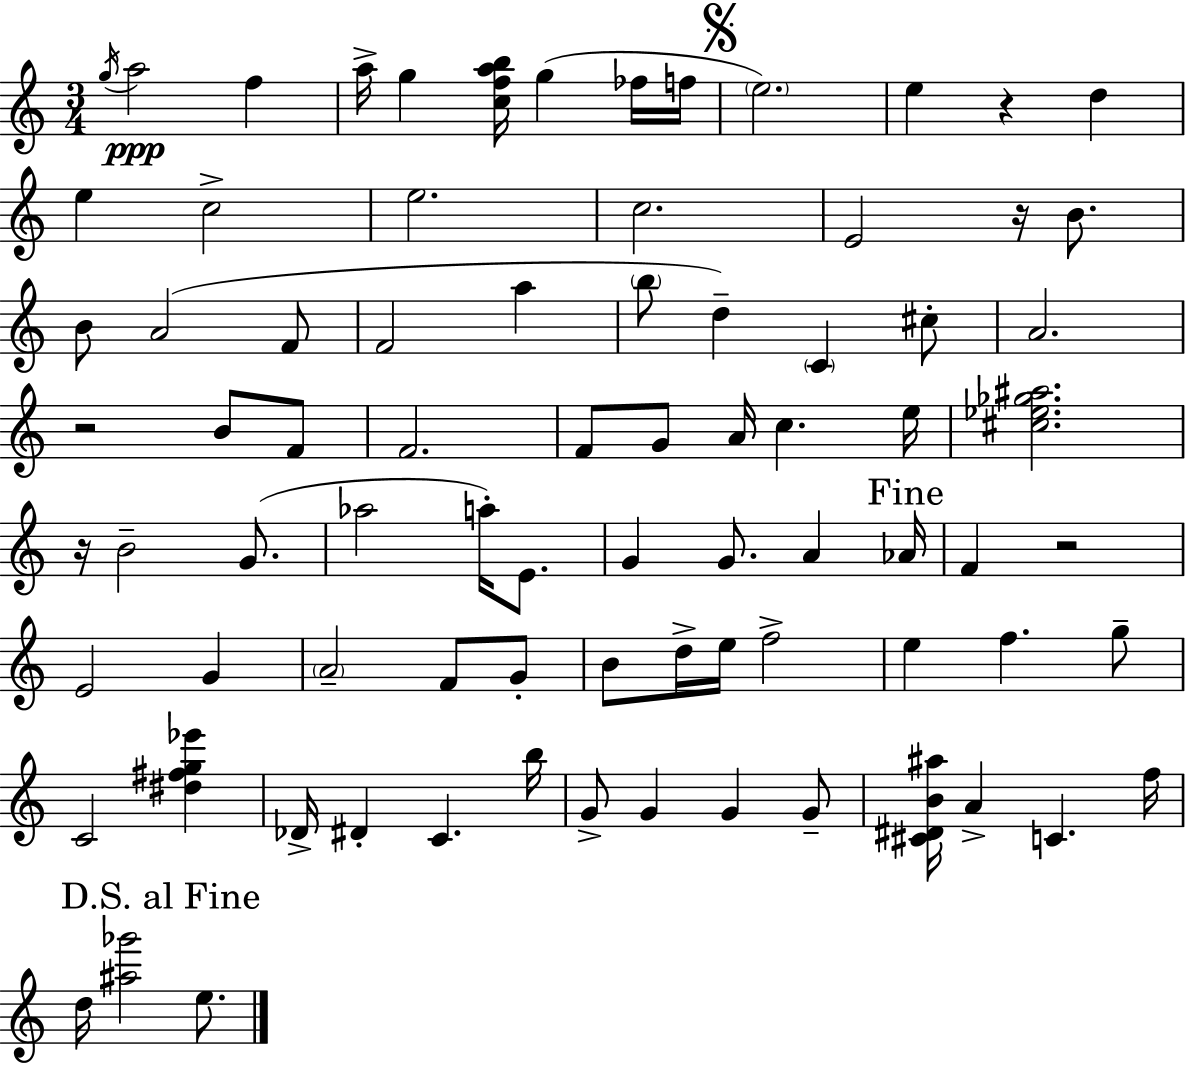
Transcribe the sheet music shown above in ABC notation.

X:1
T:
M:3/4
L:1/8
K:Am
{/g/2} !ppp!a4 f2 | !accent!a/2 g2 [cfab]/2 (g2 _f/2 =f/2 !segno!| e6) | e2 z2 d2 |
e2 !accent!c4 | e6 | c6 | E4 z/2 B3/2 |
B (A4 F | F4 a2 | b !tenuto!d2) C2 .^c | A6 |
z4 B F | F6 | F G A/2 c3 e/2 | [^c_e_g^a]6 |
z/2 !tenuto!B4 (G3/2 | _a4 .=a/2) E3/2 | G2 G3/2 A2 _A/2 "^Fine"| F2 z4 |
E4 G2 | !tenuto!A4 F .G | B !accent!d/2 e/2 !accent!f4 | e2 f3 !tenuto!g |
C4 [^d^fg_e']2 | !accent!_D/2 .^D2 C3 b/2 | !accent!G G2 G2 !tenuto!G | [^C^DB^a]/2 !accent!=A2 =C3 f/2 |
d/2 [^a_g']4 e3/2 "^D.S. al Fine"|]